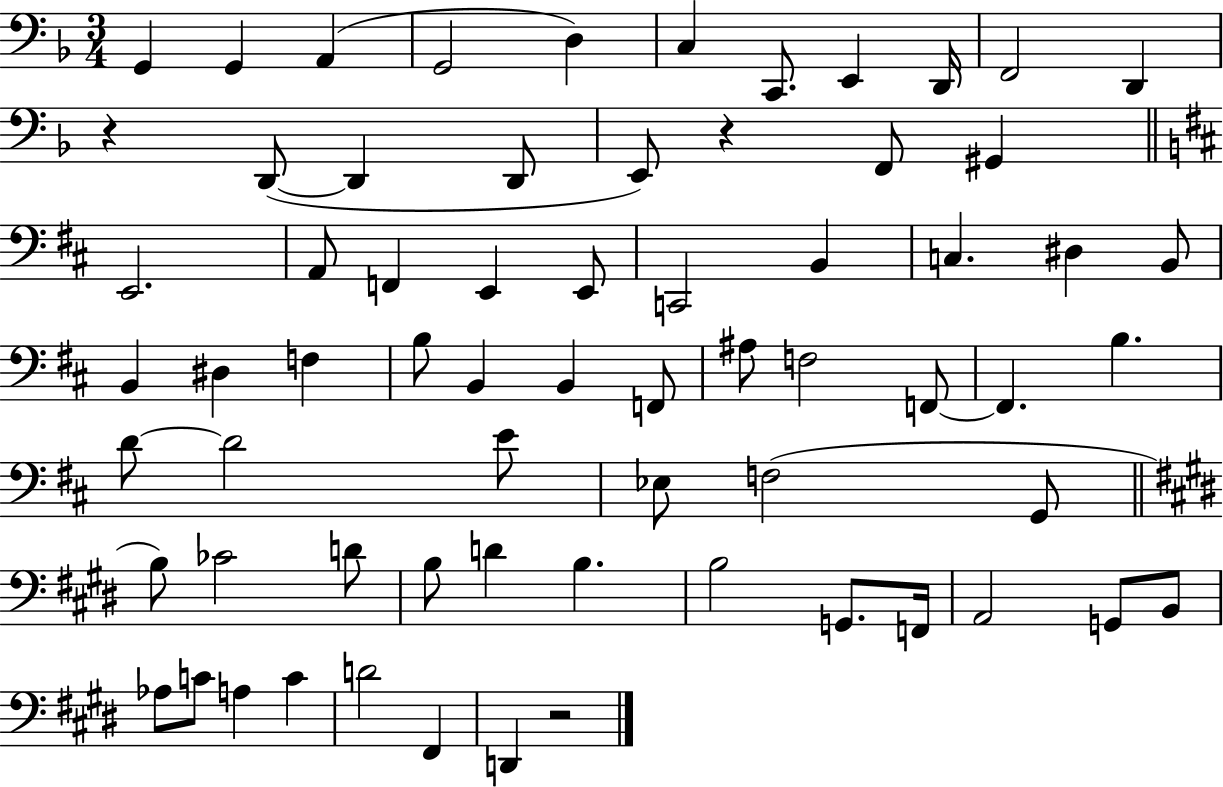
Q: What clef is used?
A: bass